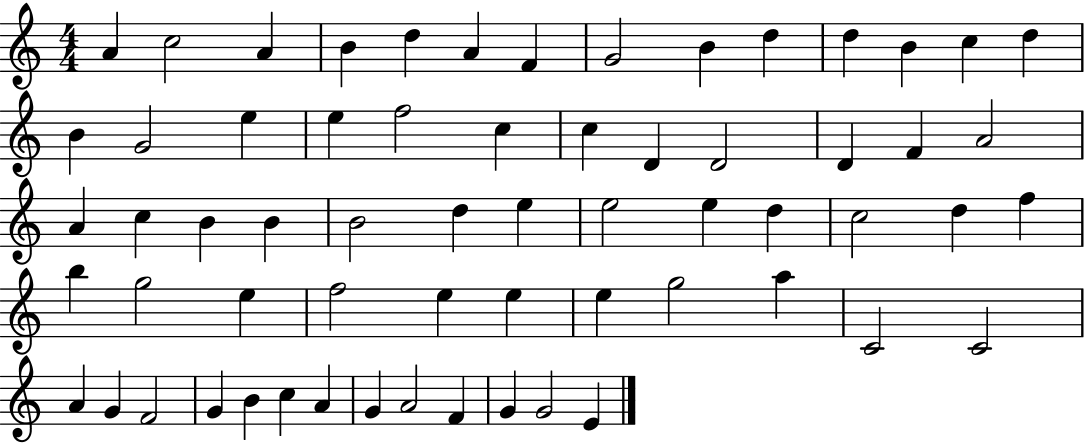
X:1
T:
M:4/4
L:1/8
K:C
A2 c4 A2 | B2 d2 A2 F2 | G4 B2 d2 | d2 B2 c2 d2 |
B2 G4 e2 | e2 f4 c2 | c2 D2 D4 | D2 F2 A4 |
A2 c2 B2 B2 | B4 d2 e2 | e4 e2 d2 | c4 d2 f2 |
b2 g4 e2 | f4 e2 e2 | e2 g4 a2 | C4 C4 |
A2 G2 F4 | G2 B2 c2 A2 | G2 A4 F2 | G2 G4 E2 |]